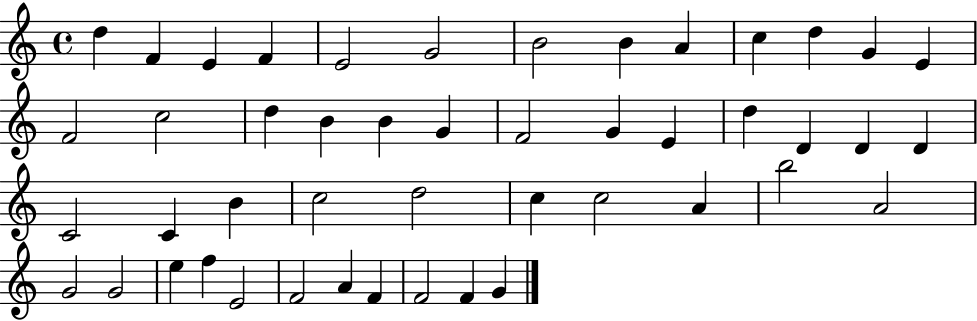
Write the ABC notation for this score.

X:1
T:
M:C
L:1/8
K:C
d2 F2 E2 F2 | E4 G4 | B4 B2 A2 | c2 d2 G2 E2 |
F4 c4 | d2 B2 B2 G2 | F4 G2 E2 | d2 D2 D2 D2 |
C4 C2 B2 | c4 d4 | c2 c4 A2 | b4 A4 |
G4 G4 | e2 f2 E4 | F4 A2 F2 | F4 F2 G2 |]